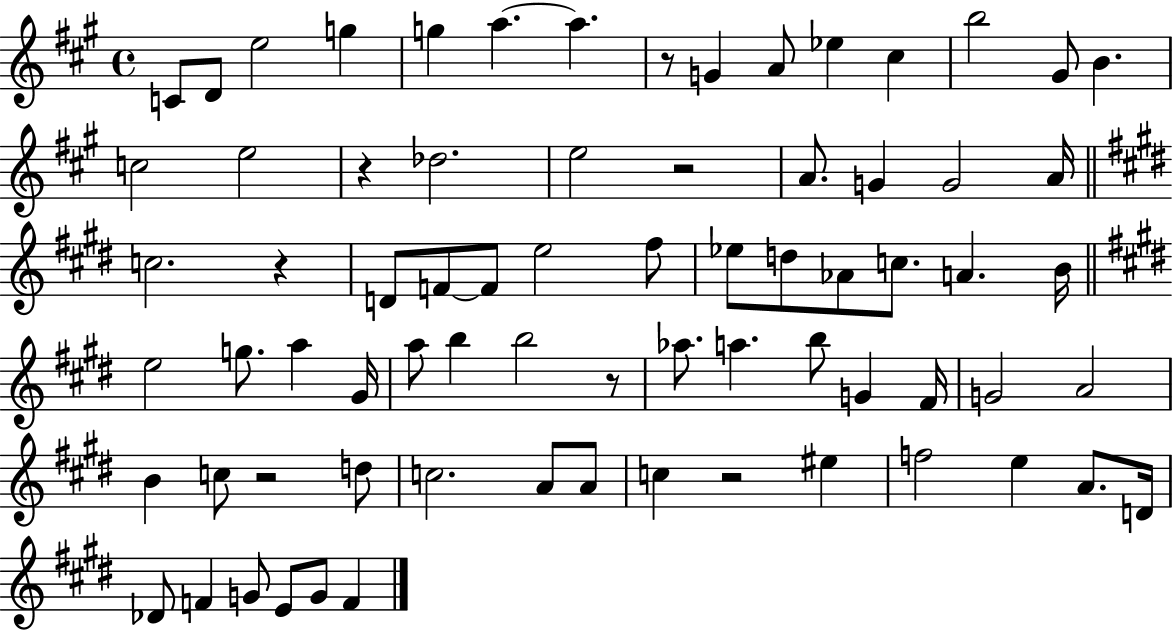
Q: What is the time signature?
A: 4/4